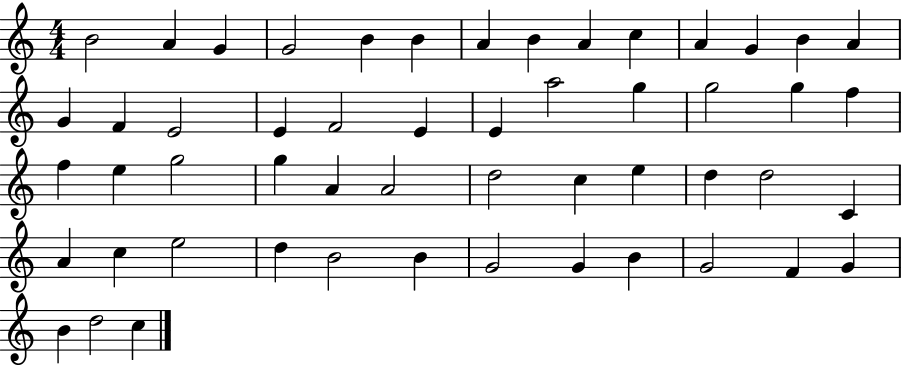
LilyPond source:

{
  \clef treble
  \numericTimeSignature
  \time 4/4
  \key c \major
  b'2 a'4 g'4 | g'2 b'4 b'4 | a'4 b'4 a'4 c''4 | a'4 g'4 b'4 a'4 | \break g'4 f'4 e'2 | e'4 f'2 e'4 | e'4 a''2 g''4 | g''2 g''4 f''4 | \break f''4 e''4 g''2 | g''4 a'4 a'2 | d''2 c''4 e''4 | d''4 d''2 c'4 | \break a'4 c''4 e''2 | d''4 b'2 b'4 | g'2 g'4 b'4 | g'2 f'4 g'4 | \break b'4 d''2 c''4 | \bar "|."
}